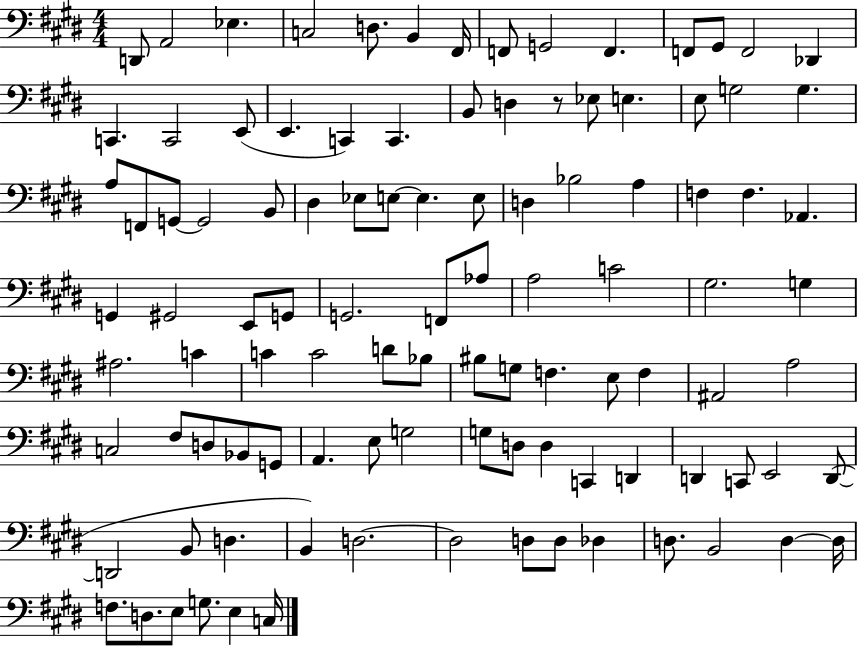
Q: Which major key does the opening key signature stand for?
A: E major